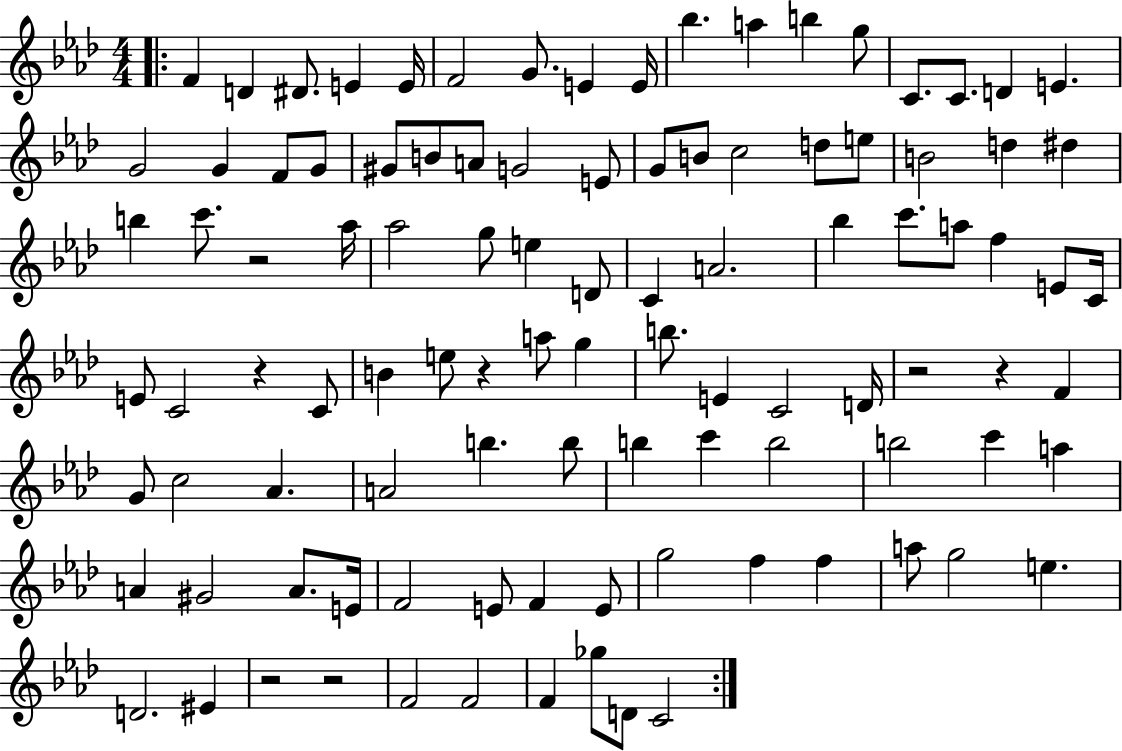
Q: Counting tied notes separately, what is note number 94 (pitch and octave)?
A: D4